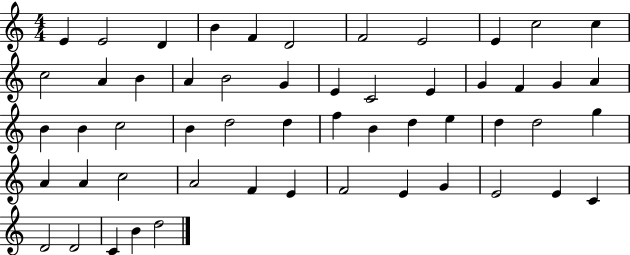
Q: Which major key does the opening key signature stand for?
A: C major